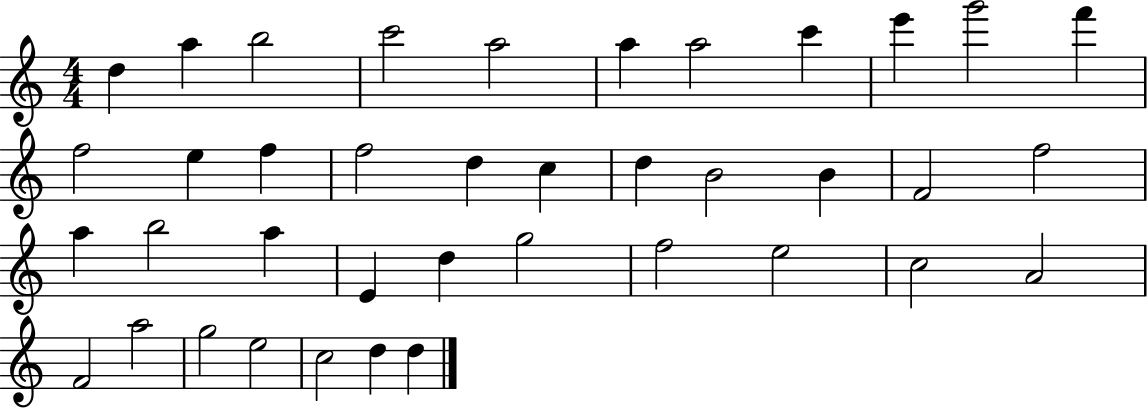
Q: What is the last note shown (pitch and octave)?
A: D5